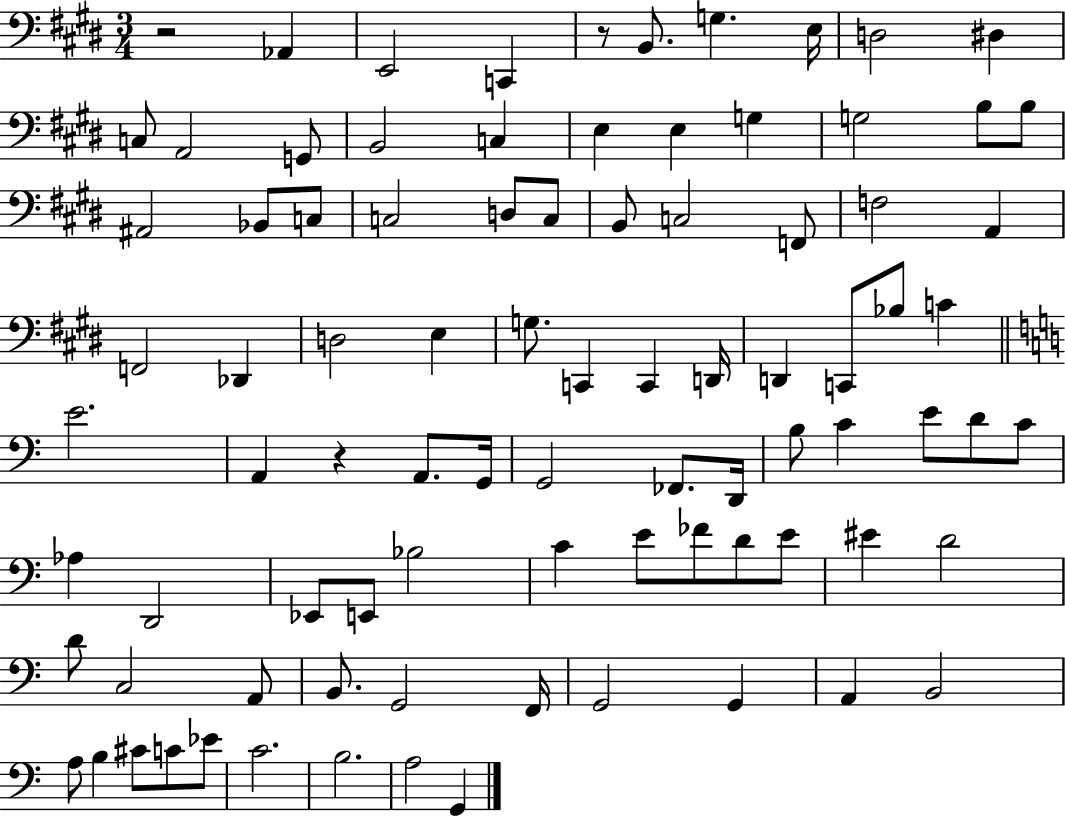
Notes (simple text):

R/h Ab2/q E2/h C2/q R/e B2/e. G3/q. E3/s D3/h D#3/q C3/e A2/h G2/e B2/h C3/q E3/q E3/q G3/q G3/h B3/e B3/e A#2/h Bb2/e C3/e C3/h D3/e C3/e B2/e C3/h F2/e F3/h A2/q F2/h Db2/q D3/h E3/q G3/e. C2/q C2/q D2/s D2/q C2/e Bb3/e C4/q E4/h. A2/q R/q A2/e. G2/s G2/h Fb2/e. D2/s B3/e C4/q E4/e D4/e C4/e Ab3/q D2/h Eb2/e E2/e Bb3/h C4/q E4/e Fb4/e D4/e E4/e E#4/q D4/h D4/e C3/h A2/e B2/e. G2/h F2/s G2/h G2/q A2/q B2/h A3/e B3/q C#4/e C4/e Eb4/e C4/h. B3/h. A3/h G2/q